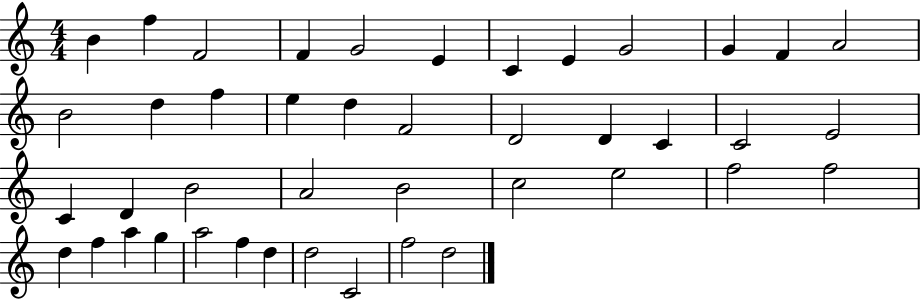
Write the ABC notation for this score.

X:1
T:
M:4/4
L:1/8
K:C
B2 f2 F4 | F2 G4 E2 | C2 E2 G4 | G2 F2 A4 |
B4 d2 f2 | e2 d2 F4 | D4 D2 C2 | C4 E4 |
C2 D2 B4 | A4 B4 | c4 e4 | f4 f4 |
d2 f2 a2 g2 | a4 f2 d2 | d4 C4 | f4 d4 |]